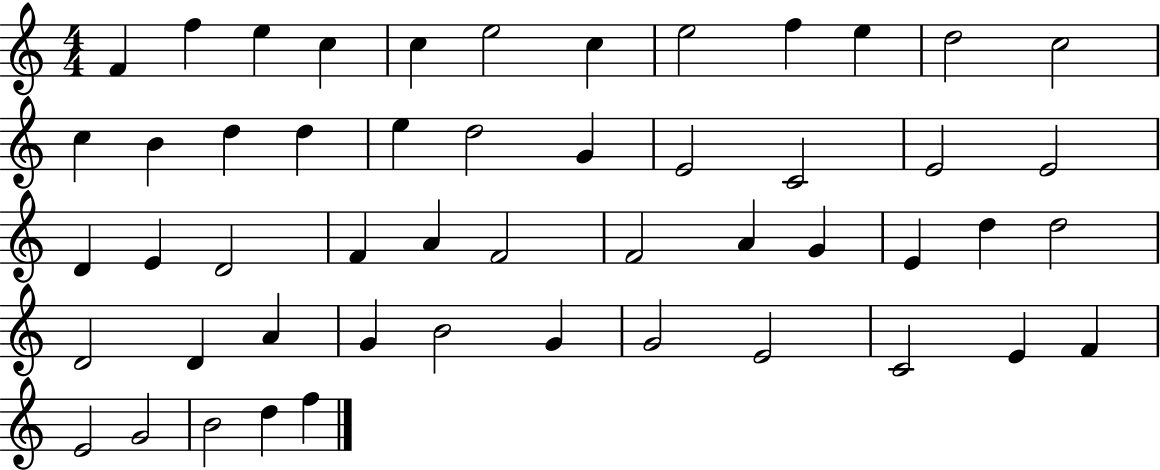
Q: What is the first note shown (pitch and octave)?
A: F4